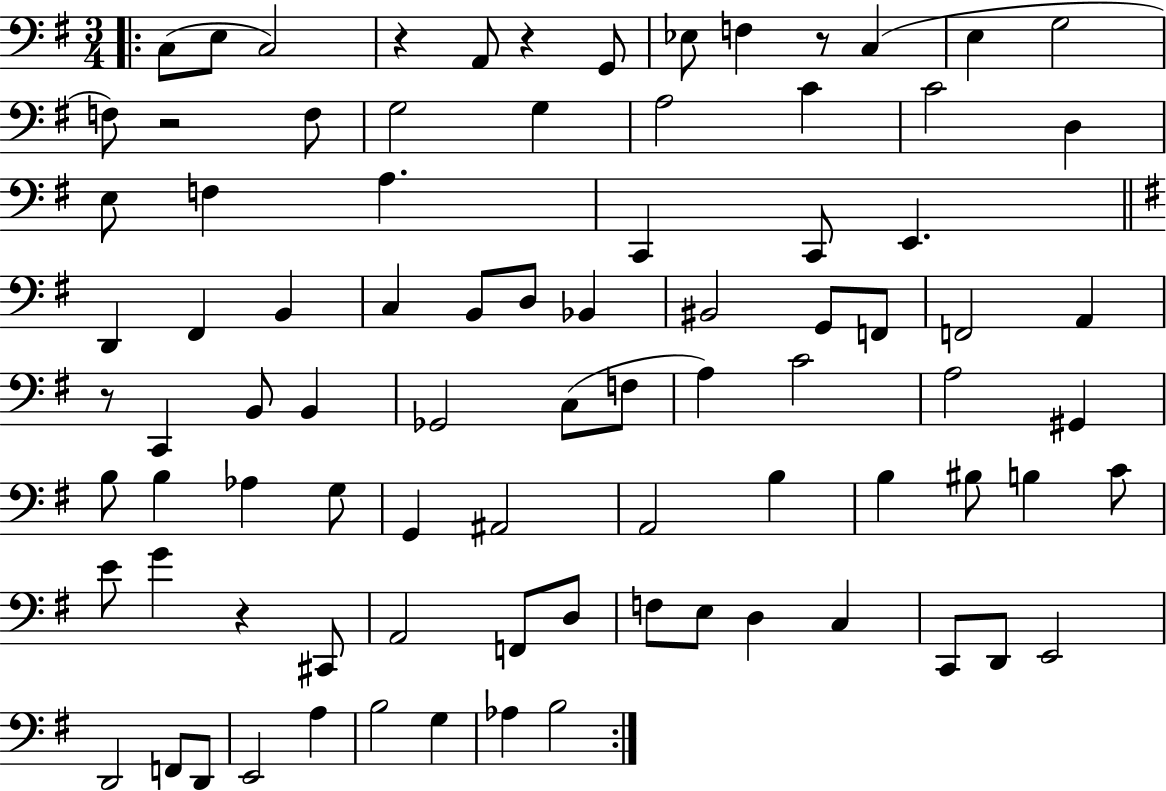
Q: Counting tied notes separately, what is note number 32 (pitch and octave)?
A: B#2